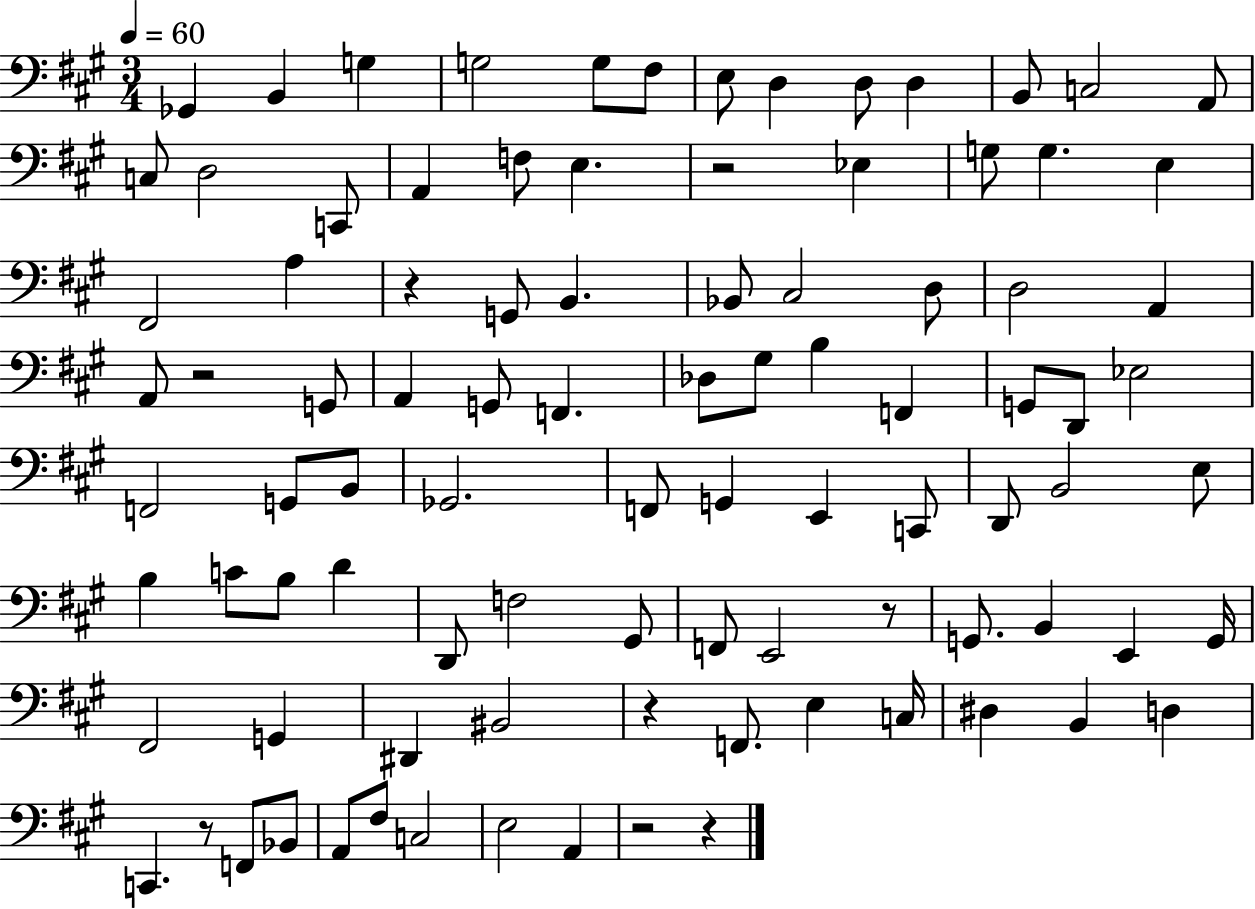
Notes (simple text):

Gb2/q B2/q G3/q G3/h G3/e F#3/e E3/e D3/q D3/e D3/q B2/e C3/h A2/e C3/e D3/h C2/e A2/q F3/e E3/q. R/h Eb3/q G3/e G3/q. E3/q F#2/h A3/q R/q G2/e B2/q. Bb2/e C#3/h D3/e D3/h A2/q A2/e R/h G2/e A2/q G2/e F2/q. Db3/e G#3/e B3/q F2/q G2/e D2/e Eb3/h F2/h G2/e B2/e Gb2/h. F2/e G2/q E2/q C2/e D2/e B2/h E3/e B3/q C4/e B3/e D4/q D2/e F3/h G#2/e F2/e E2/h R/e G2/e. B2/q E2/q G2/s F#2/h G2/q D#2/q B#2/h R/q F2/e. E3/q C3/s D#3/q B2/q D3/q C2/q. R/e F2/e Bb2/e A2/e F#3/e C3/h E3/h A2/q R/h R/q